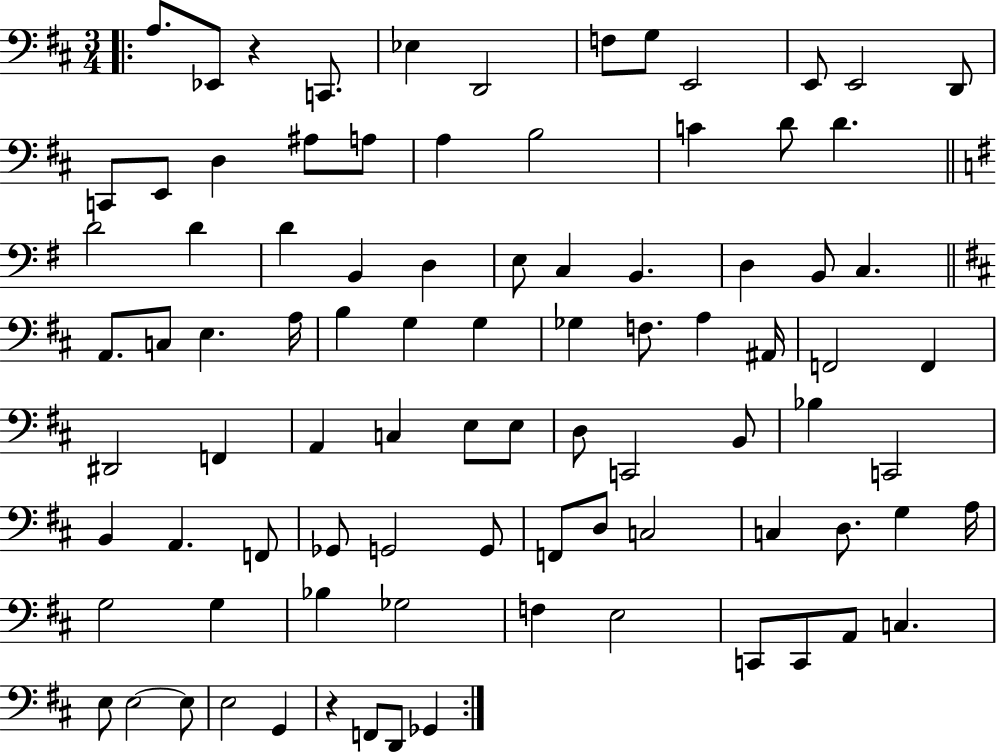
X:1
T:
M:3/4
L:1/8
K:D clef=bass
|: A,3/2 _E,, z2 =C,,3/2 | _E,2 D,,4 | =F, G, E,,4 | E,, E,,4 D,, |
=C,, E,, D,2 ^A, =A, | A,2 B,4 | =C2 D D3 ||
K:Em clef=bass
D4 D2 | D2 B,,2 D,2 | E, C,2 B,,3 | D,2 B,, C,3 ||
K:D clef=bass
A,,3/2 =C, E,3 A,/2 | B,2 G,2 G,2 | _G,2 =F,3/2 A,2 ^A,,/2 | =F,,4 =F,,2 |
^D,,4 =F,,2 | A,,2 =C,2 E, E, | D, =C,,4 B,, | _B,2 =C,,4 |
B,,2 A,,3 =F,, | _G,, =G,,4 =G,, | =F,, D, =C,4 | =C,2 D,3/2 G,2 A,/2 |
G,4 G,2 | _B,2 _G,4 | =F,2 E,4 | =C,, =C,, A,, =C,3 |
E, E,4- E, | E,4 G,,2 | z2 =F,, D,, _G,,2 :|